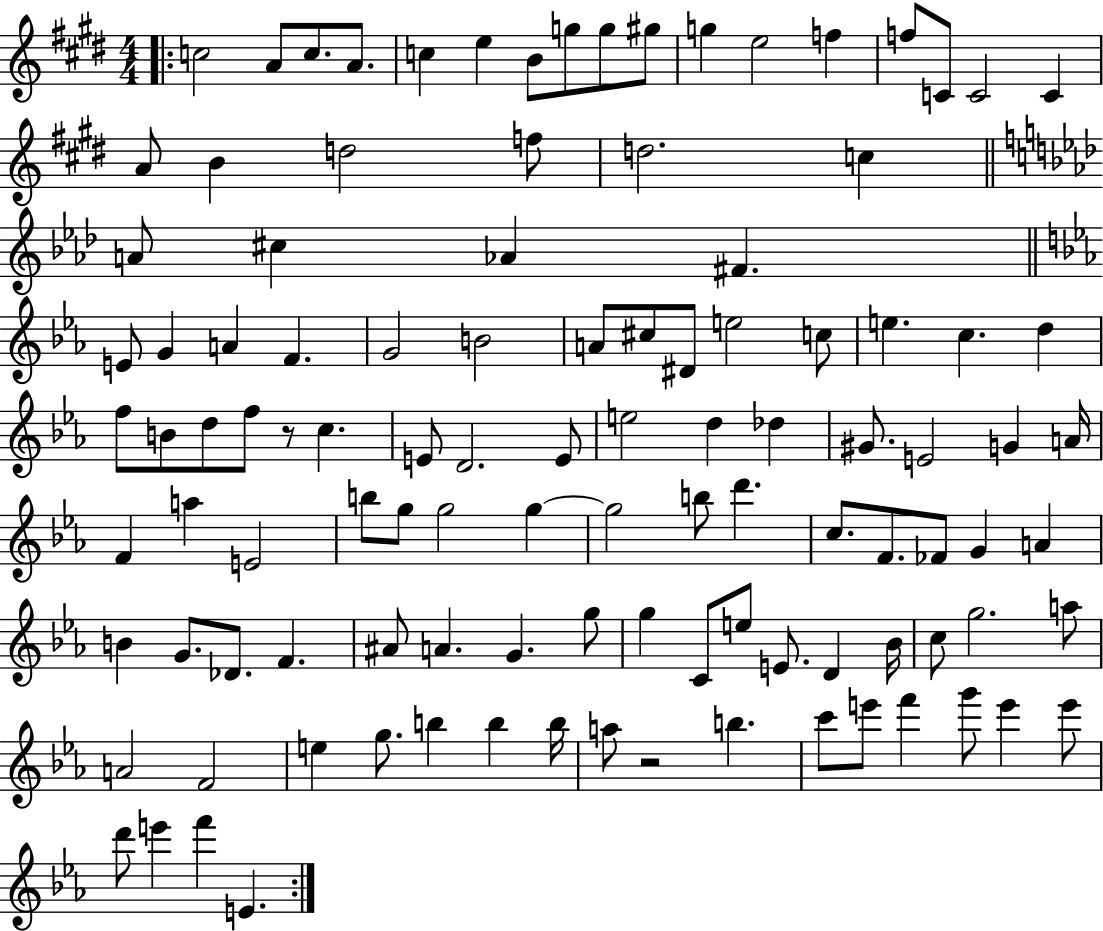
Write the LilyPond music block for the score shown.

{
  \clef treble
  \numericTimeSignature
  \time 4/4
  \key e \major
  \repeat volta 2 { \bar ".|:" c''2 a'8 c''8. a'8. | c''4 e''4 b'8 g''8 g''8 gis''8 | g''4 e''2 f''4 | f''8 c'8 c'2 c'4 | \break a'8 b'4 d''2 f''8 | d''2. c''4 | \bar "||" \break \key aes \major a'8 cis''4 aes'4 fis'4. | \bar "||" \break \key c \minor e'8 g'4 a'4 f'4. | g'2 b'2 | a'8 cis''8 dis'8 e''2 c''8 | e''4. c''4. d''4 | \break f''8 b'8 d''8 f''8 r8 c''4. | e'8 d'2. e'8 | e''2 d''4 des''4 | gis'8. e'2 g'4 a'16 | \break f'4 a''4 e'2 | b''8 g''8 g''2 g''4~ | g''2 b''8 d'''4. | c''8. f'8. fes'8 g'4 a'4 | \break b'4 g'8. des'8. f'4. | ais'8 a'4. g'4. g''8 | g''4 c'8 e''8 e'8. d'4 bes'16 | c''8 g''2. a''8 | \break a'2 f'2 | e''4 g''8. b''4 b''4 b''16 | a''8 r2 b''4. | c'''8 e'''8 f'''4 g'''8 e'''4 e'''8 | \break d'''8 e'''4 f'''4 e'4. | }
}